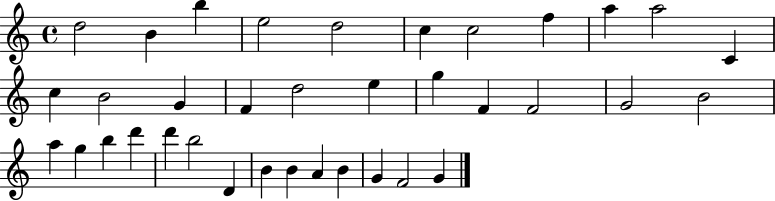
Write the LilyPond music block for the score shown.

{
  \clef treble
  \time 4/4
  \defaultTimeSignature
  \key c \major
  d''2 b'4 b''4 | e''2 d''2 | c''4 c''2 f''4 | a''4 a''2 c'4 | \break c''4 b'2 g'4 | f'4 d''2 e''4 | g''4 f'4 f'2 | g'2 b'2 | \break a''4 g''4 b''4 d'''4 | d'''4 b''2 d'4 | b'4 b'4 a'4 b'4 | g'4 f'2 g'4 | \break \bar "|."
}